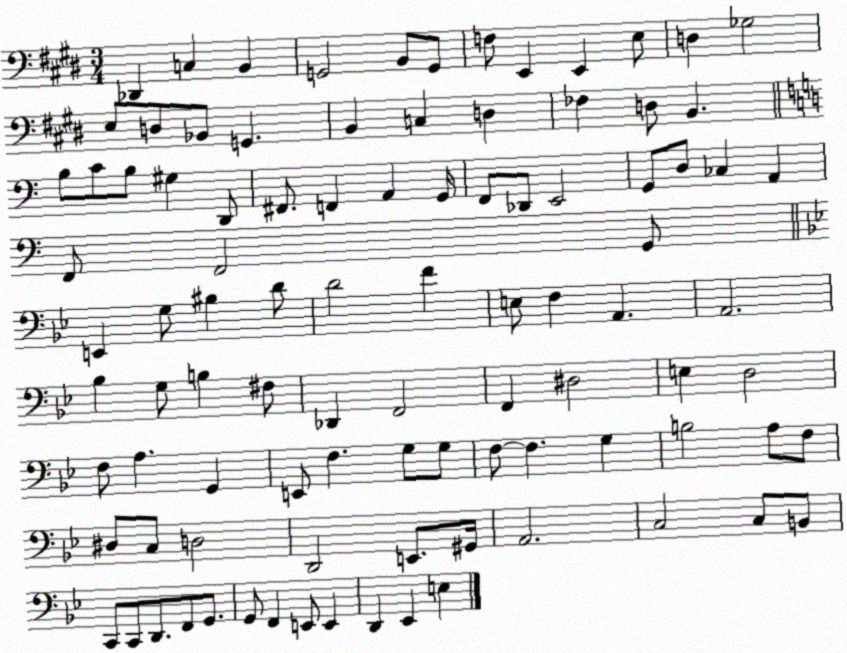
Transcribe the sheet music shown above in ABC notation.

X:1
T:
M:3/4
L:1/8
K:E clef=bass
_D,,2 =C,2 B,,2 | =G,,4 B,, =G,, | =F, E,,2 E,,2 E, | =D,2 _G,4 |
E, =D, _B,, =G,,3 | B,,2 =C,2 =D,2 | _F,2 =D, B,,3 ||
K:C clef=bass
B, C B, ^G,2 D,, | ^F,,3/2 =F,,2 A,,2 G,,/2 | F,, _D,, E,,4 | G,, D, _C,2 A,,2 |
F,, F,,4 G,, ||
K:Gm clef=bass
=E,,2 G, ^B,2 D | D4 F2 | =E, F,2 A,,3 | A,,6 |
B,2 G, =B,2 ^F, | _D,,2 F,,4 | F,,2 ^D,4 | =E,2 D,4 |
F, A,3 G,,2 | =E,, F,3 G, G, | F,- F,3 G,2 | =B,4 A, F, |
^D, C, =D,4 | D,,4 =E,,3/2 ^G,,/2 | A,,6 | C,4 C, =B,, |
C,, C,, D,,3/2 F,, G,,3/2 | G,, F,,2 =E,, =E,,2 | D,,2 E,,2 =E,2 |]